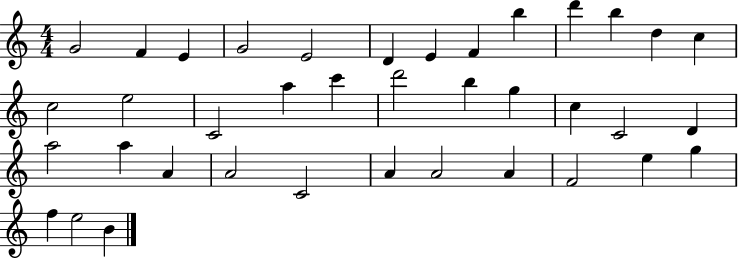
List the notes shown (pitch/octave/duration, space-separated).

G4/h F4/q E4/q G4/h E4/h D4/q E4/q F4/q B5/q D6/q B5/q D5/q C5/q C5/h E5/h C4/h A5/q C6/q D6/h B5/q G5/q C5/q C4/h D4/q A5/h A5/q A4/q A4/h C4/h A4/q A4/h A4/q F4/h E5/q G5/q F5/q E5/h B4/q